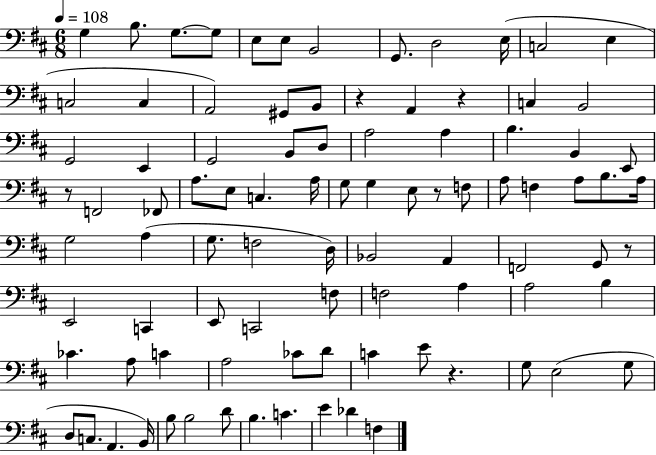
{
  \clef bass
  \numericTimeSignature
  \time 6/8
  \key d \major
  \tempo 4 = 108
  g4 b8. g8.~ g8 | e8 e8 b,2 | g,8. d2 e16( | c2 e4 | \break c2 c4 | a,2) gis,8 b,8 | r4 a,4 r4 | c4 b,2 | \break g,2 e,4 | g,2 b,8 d8 | a2 a4 | b4. b,4 e,8 | \break r8 f,2 fes,8 | a8. e8 c4. a16 | g8 g4 e8 r8 f8 | a8 f4 a8 b8. a16 | \break g2 a4( | g8. f2 d16) | bes,2 a,4 | f,2 g,8 r8 | \break e,2 c,4 | e,8 c,2 f8 | f2 a4 | a2 b4 | \break ces'4. a8 c'4 | a2 ces'8 d'8 | c'4 e'8 r4. | g8 e2( g8 | \break d8 c8. a,4. b,16) | b8 b2 d'8 | b4. c'4. | e'4 des'4 f4 | \break \bar "|."
}